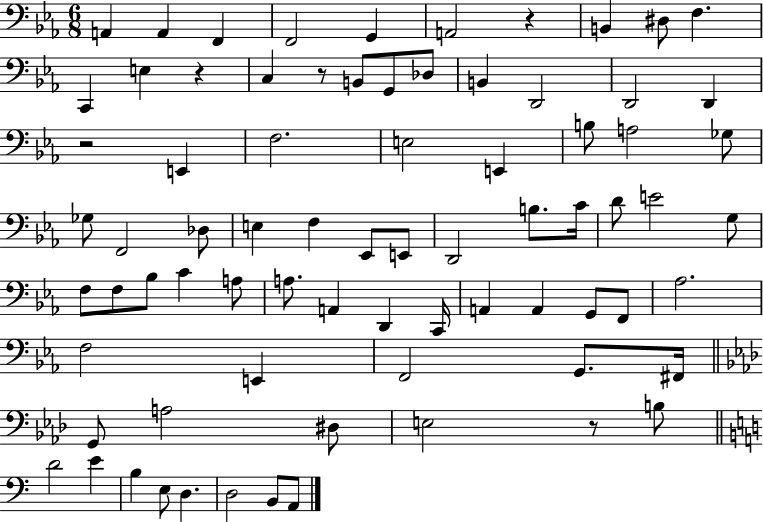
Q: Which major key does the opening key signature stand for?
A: Eb major